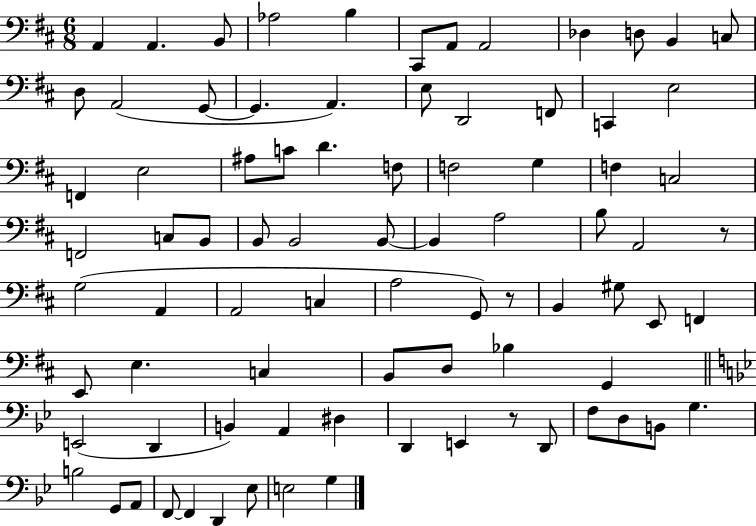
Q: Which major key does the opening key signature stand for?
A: D major